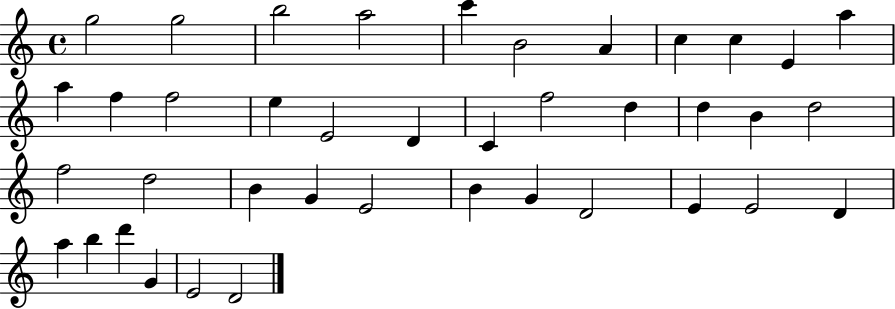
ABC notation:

X:1
T:
M:C
L:1/8
K:C
g4 g4 | b4 a4 | c'2 B4 A2 | c2 c2 E2 a2 |
a2 f2 f4 | e2 E4 D2 | C2 f4 d2 | d2 B2 d4 |
f4 d4 | B2 G2 E4 | B2 G2 D4 | E2 E4 D2 |
a2 b2 d'2 G2 | E4 D4 |]